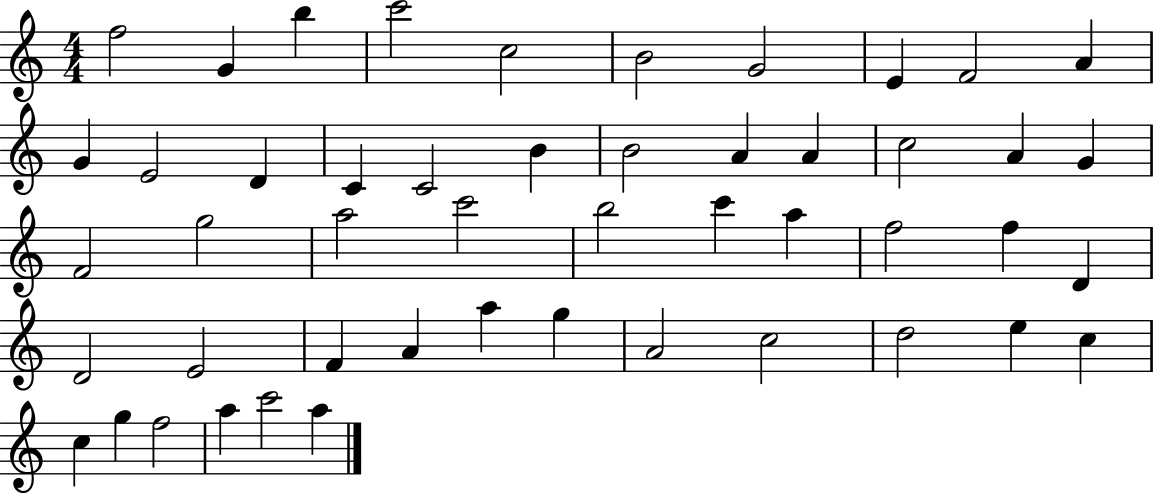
X:1
T:
M:4/4
L:1/8
K:C
f4 G2 b2 | c'4 c4 | B4 G4 | E2 F4 A2 |
G2 E4 D2 | C2 C4 B2 | B4 A2 A2 | c4 A2 G2 |
F4 g4 | a4 c'4 | b4 c'2 a2 | f4 f2 D2 |
D4 E4 | F2 A2 a2 g2 | A4 c4 | d4 e2 c2 |
c2 g2 f4 | a2 c'4 a2 |]